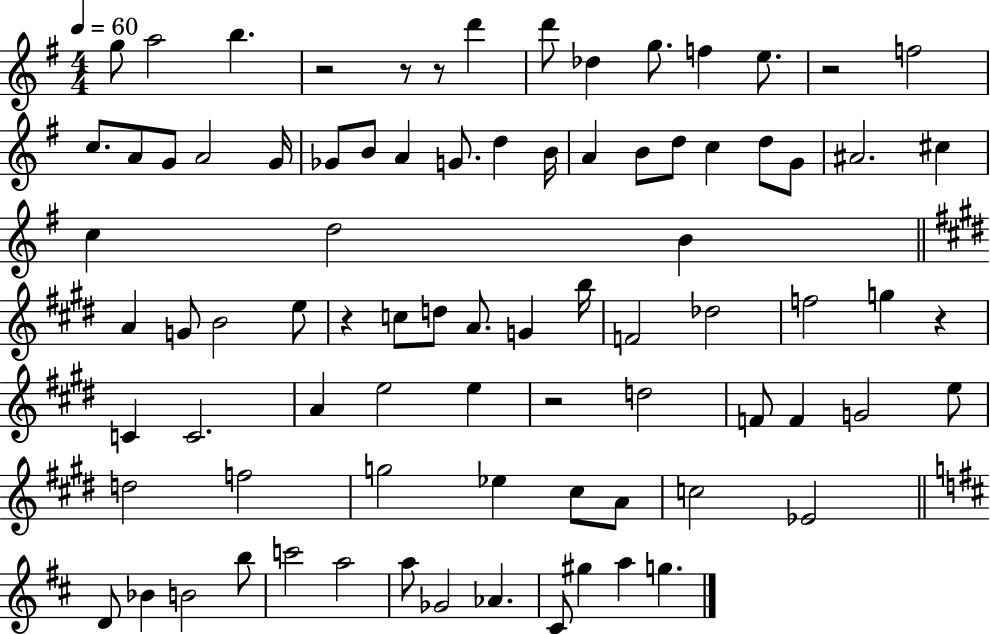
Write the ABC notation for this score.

X:1
T:
M:4/4
L:1/8
Q:1/4=60
K:G
g a4 b3 | z4 z z d'2 | d' _d2 g3/2 =f2 e3/2 | z4 =f4 |
c3/2 A G A4 G/2 | _G B A2 =G3/2 d2 B/2 | A2 B d c2 d G | ^A6 ^c2 |
c2 d4 B2 ||
K:E
A2 =G B4 e | z2 =c =d A3/2 =G2 b/2 | =F4 _d4 | =f4 =g2 z2 |
=C2 =C6 | A2 e4 e2 | z4 =d4 | =F =F2 =G4 e |
=d4 =f4 | =g4 _e2 c A | =c4 _E4 ||
K:D
D _B2 =B4 =b | =c'4 a4 | a _G4 _A3 | C ^g2 a2 =g3 |]